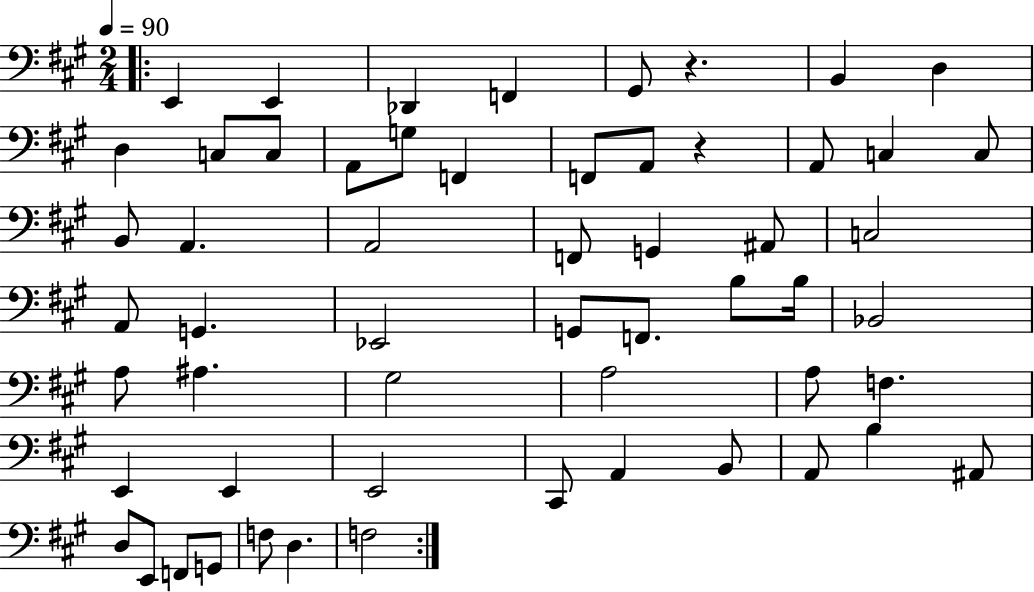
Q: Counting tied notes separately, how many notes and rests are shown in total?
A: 57